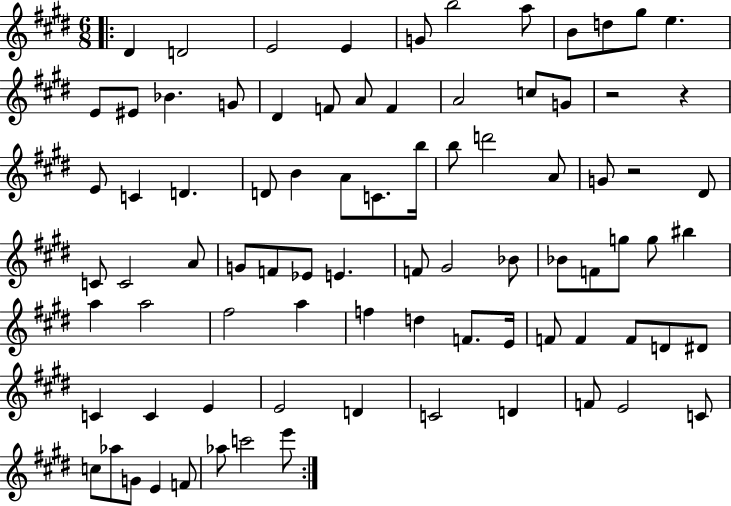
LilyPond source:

{
  \clef treble
  \numericTimeSignature
  \time 6/8
  \key e \major
  \repeat volta 2 { \bar ".|:" dis'4 d'2 | e'2 e'4 | g'8 b''2 a''8 | b'8 d''8 gis''8 e''4. | \break e'8 eis'8 bes'4. g'8 | dis'4 f'8 a'8 f'4 | a'2 c''8 g'8 | r2 r4 | \break e'8 c'4 d'4. | d'8 b'4 a'8 c'8. b''16 | b''8 d'''2 a'8 | g'8 r2 dis'8 | \break c'8 c'2 a'8 | g'8 f'8 ees'8 e'4. | f'8 gis'2 bes'8 | bes'8 f'8 g''8 g''8 bis''4 | \break a''4 a''2 | fis''2 a''4 | f''4 d''4 f'8. e'16 | f'8 f'4 f'8 d'8 dis'8 | \break c'4 c'4 e'4 | e'2 d'4 | c'2 d'4 | f'8 e'2 c'8 | \break c''8 aes''8 g'8 e'4 f'8 | aes''8 c'''2 e'''8 | }
}